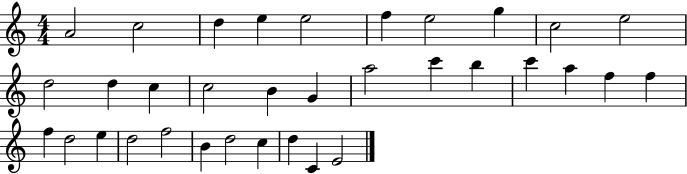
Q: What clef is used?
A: treble